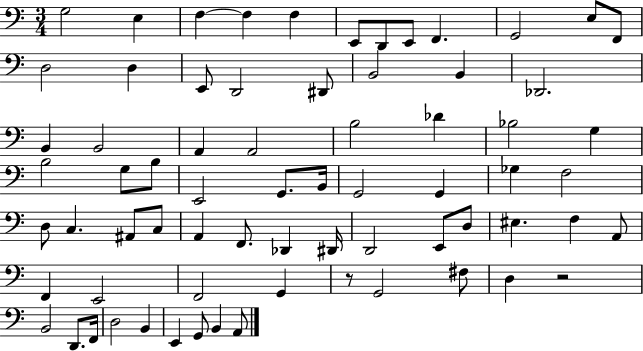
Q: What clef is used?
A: bass